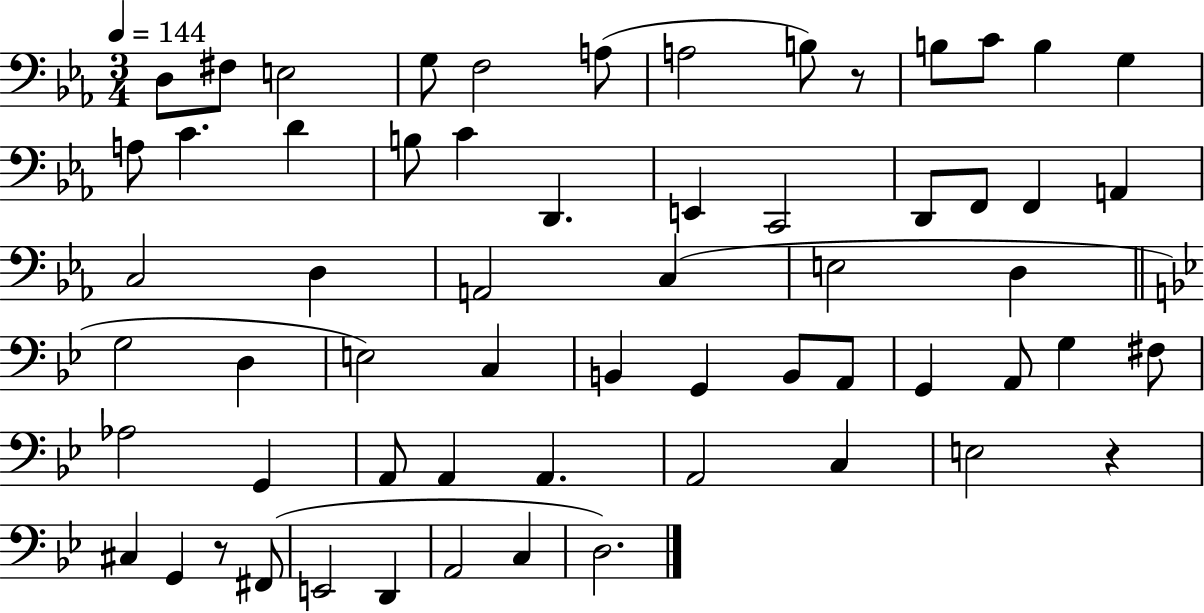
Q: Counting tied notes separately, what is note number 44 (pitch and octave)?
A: G2